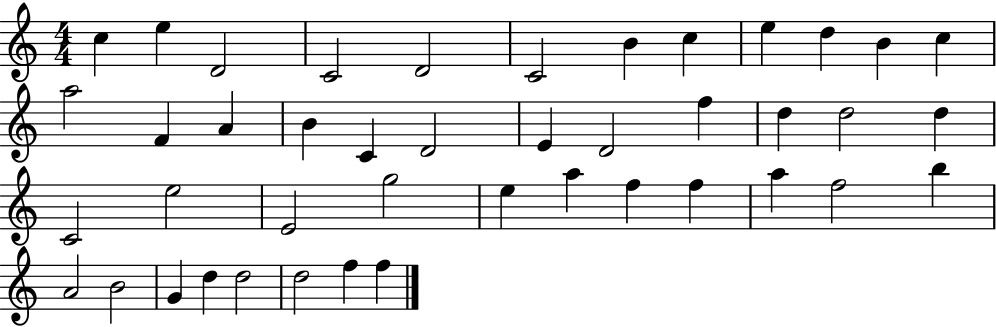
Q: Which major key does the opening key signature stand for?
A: C major